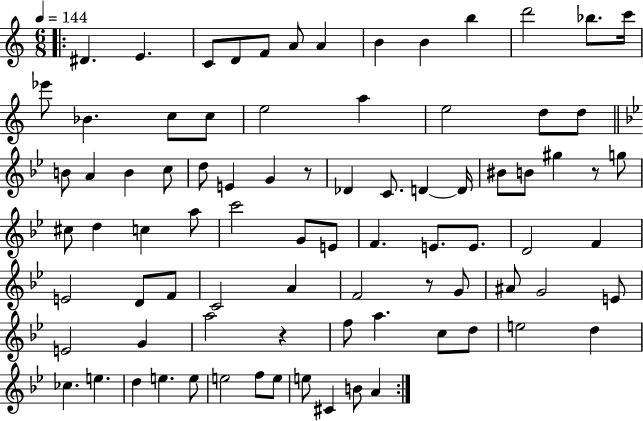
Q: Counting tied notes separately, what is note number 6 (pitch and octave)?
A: A4